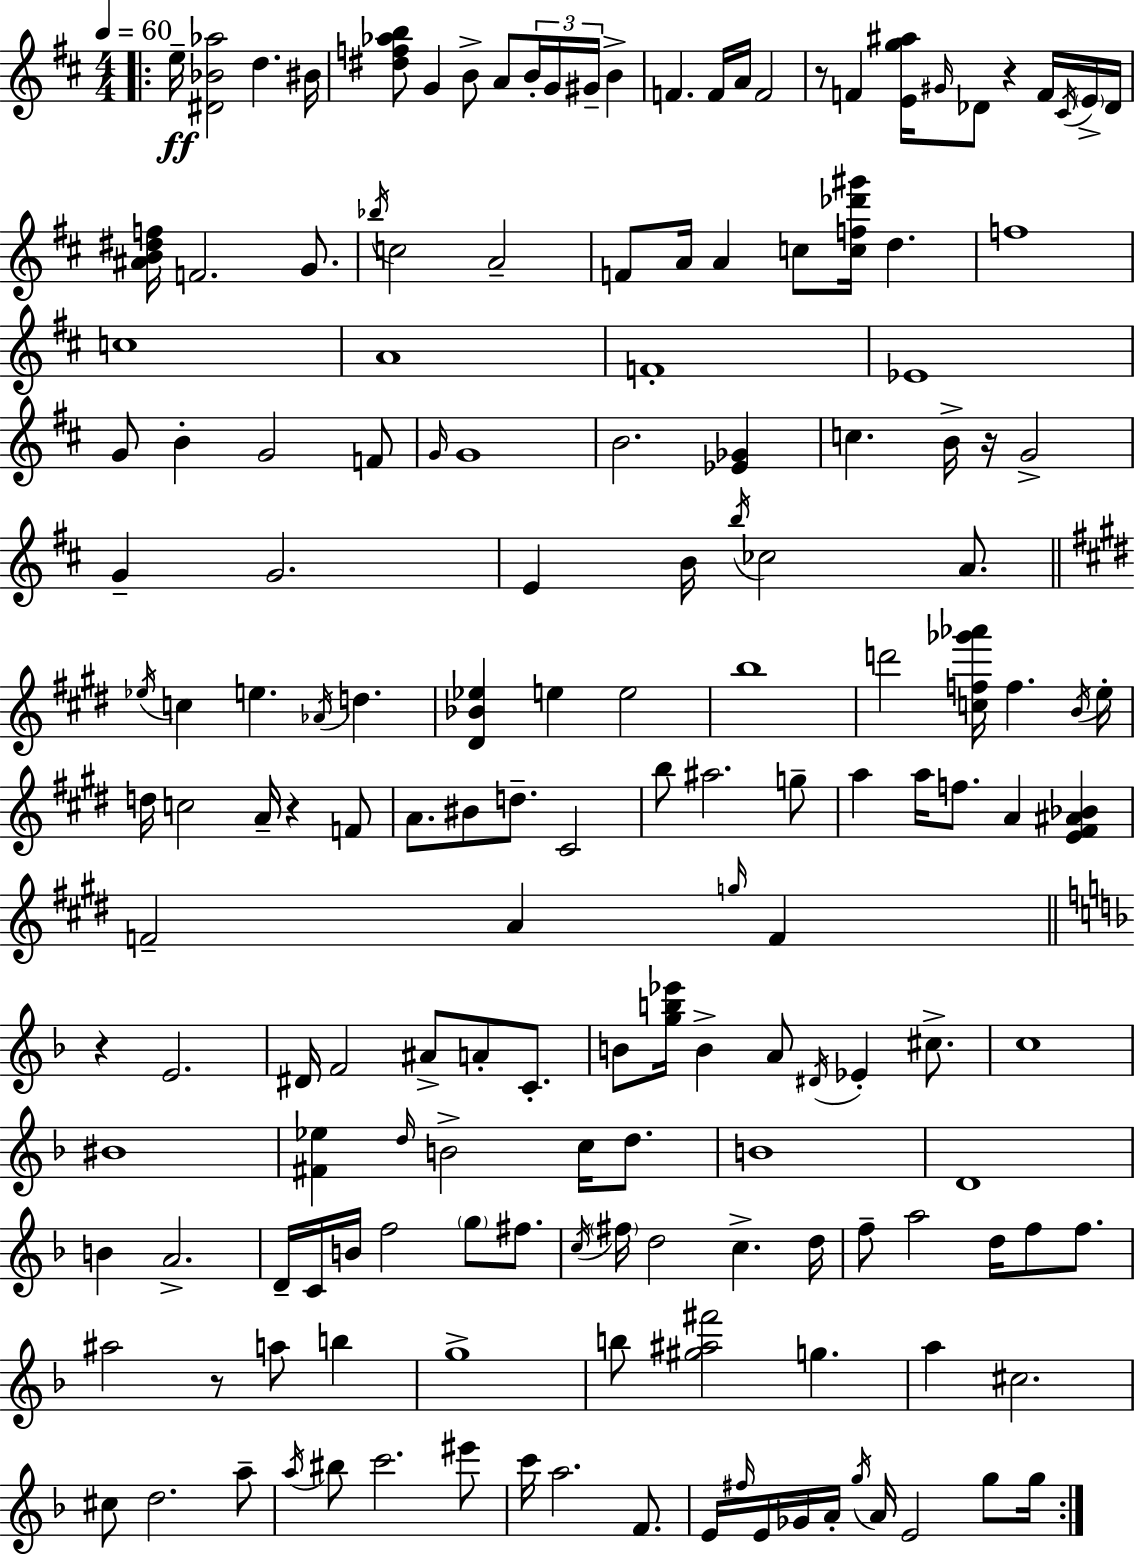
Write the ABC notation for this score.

X:1
T:
M:4/4
L:1/8
Q:1/4=60
K:D
|: !ff!!tenuto!e/2 [^D_B_a]4 =d3 ^B/2 | [^d=f_ab] G2 !accent!B =A (3.B/2 G/2 !tenuto!^G/2 !accent!B2 | =F3 =F/2 A/2 =F4 | z =F2 [Eg^a]/2 {^G/2} _D z2 =F/2 {/C/2} !accent!E/2 _D/2 |
[^AB^d=f]/2 =F6 G3/2 | {/_b/2} =c4 !tenuto!A4 | =F A/2 A2 =c [=c=f_d'^g']/2 =d3 | =f8 |
=c8 | A8 | .=F8 | _E8 |
G .B2 G4 =F | {G/2} G8 | B6 [_E_G]2 | =c3 !accent!B/2 z/2 !accent!G4 |
!tenuto!G2 G6 | E2 B/2 {/b/2} _c4 A3/2 ||
K:E
{/_e/2} =c2 =e3 {/_A/2} =d3 | [D_B_e]2 =e2 =e4 | b8 | =d'4 [=c=f_g'_a']/2 =f3 {/B/2} .e/2 |
=d/2 =c4 !tenuto!A/2 z2 =F | A3/2 ^B !tenuto!=d3/2 C4 | b ^a6 !tenuto!=g | a2 a/2 =f3/2 A2 [E^F^A_B]2 |
!tenuto!=F4 A2 {=g/2} =F2 ||
K:F
z2 E6 | ^D/2 F4 !accent!^A .=A .C3/2 | =B [g=b_e']/2 !accent!=B2 A {/^D/2} ._E2 !accent!^c3/2 | c8 |
^B8 | [^F_e]2 {d/2} !accent!=B4 c/2 d3/2 | =B8 | D8 |
=B2 !accent!A6 | !tenuto!D/2 C/2 =B/2 f4 g ^f3/2 | {/c/2} ^f/2 d4 !accent!c3 d/2 | !tenuto!f a4 d/2 f f3/2 |
^a4 z =a =b2 | !accent!g8 | =b [^g^a^f']4 =g3 | a2 ^c6 |
^c d6 !tenuto!a | {/a/2} ^b c'6 ^e' | c'/2 a6 F3/2 | E/2 {^f/2} E/2 _G/2 .A/2 {/=g/2} A/2 E4 =g =g/2 :|